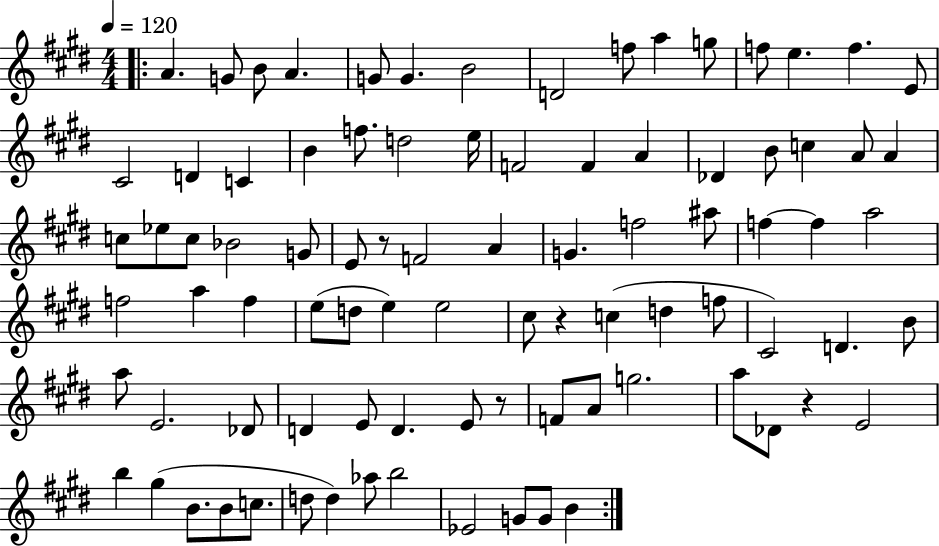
X:1
T:
M:4/4
L:1/8
Q:1/4=120
K:E
|: A3 =G B A3 | =G =G3 B4 | =D4 =f a2 =g | =f e3 =f3 E |
C4 =D2 =C2 | B2 =f3/2 =d4 e/2 | =F4 =F2 A2 | _D2 B =c2 A A2 |
=c _e =c _B4 =G | E z =F4 A2 | =G3 =f4 ^a | =f2- =f2 a4 |
=f4 a2 =f2 | (e =d e2) e4 | c z2 (=c2 =d2 =f | C4) =D3 B |
a E6 _D | =D2 E =D3 E z | =F A =g6 | a _D z2 E4 |
b2 (g2 B3/2 B =c3/2 | =d =d2) _a b4 | _E4 =G =G B2 :|